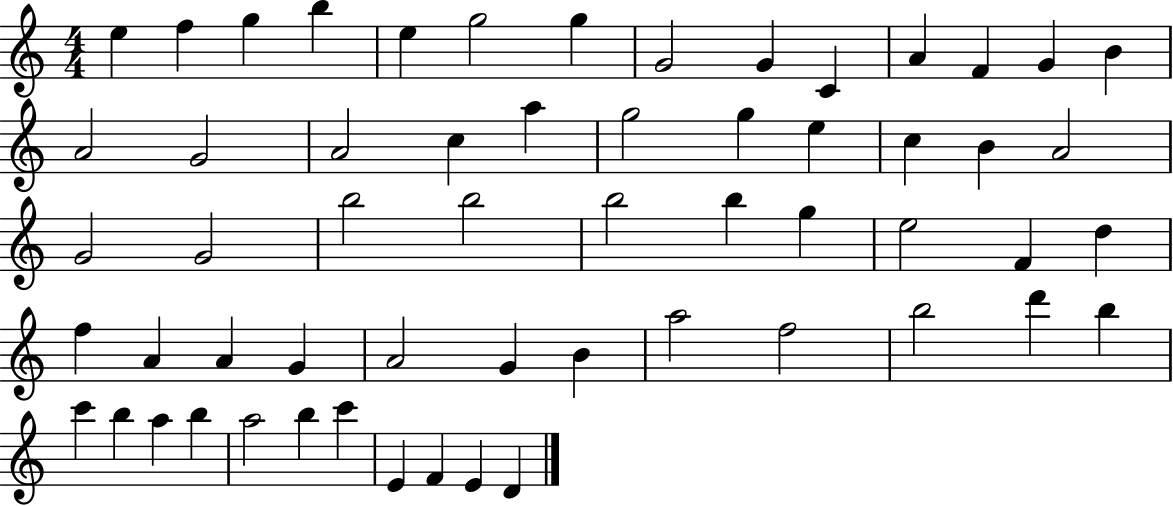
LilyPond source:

{
  \clef treble
  \numericTimeSignature
  \time 4/4
  \key c \major
  e''4 f''4 g''4 b''4 | e''4 g''2 g''4 | g'2 g'4 c'4 | a'4 f'4 g'4 b'4 | \break a'2 g'2 | a'2 c''4 a''4 | g''2 g''4 e''4 | c''4 b'4 a'2 | \break g'2 g'2 | b''2 b''2 | b''2 b''4 g''4 | e''2 f'4 d''4 | \break f''4 a'4 a'4 g'4 | a'2 g'4 b'4 | a''2 f''2 | b''2 d'''4 b''4 | \break c'''4 b''4 a''4 b''4 | a''2 b''4 c'''4 | e'4 f'4 e'4 d'4 | \bar "|."
}